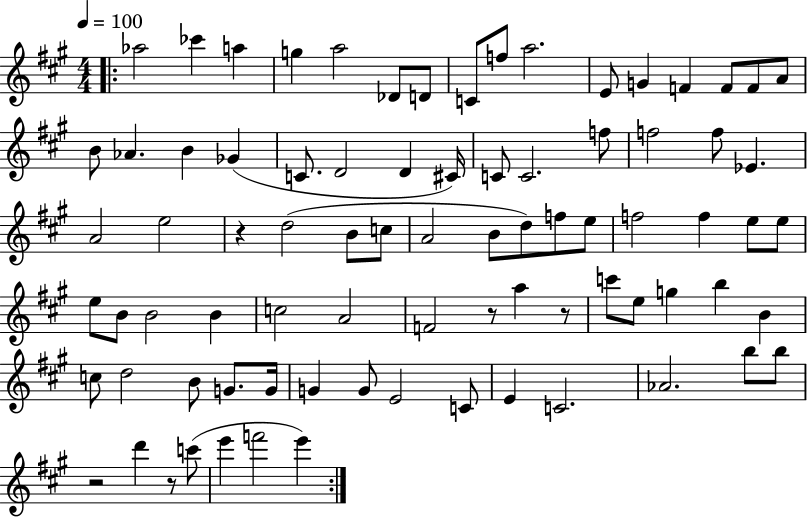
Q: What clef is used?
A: treble